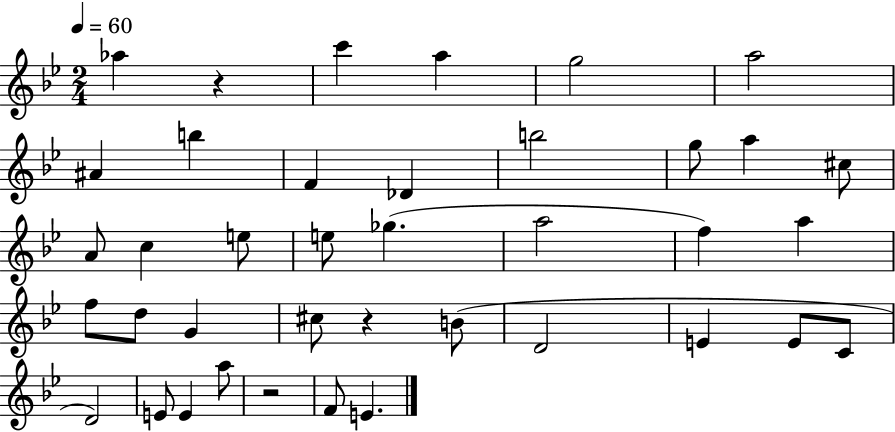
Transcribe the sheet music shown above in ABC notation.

X:1
T:
M:2/4
L:1/8
Q:1/4=60
K:Bb
_a2 z2 | c'2 a2 | g4 | a4 |
^A2 =b2 | F2 _D2 | =b4 | g a2 ^c |
A c2 =e | =e (_g3 | a4 | f2) a2 |
f d G2 | ^c z2 (=B | D4 | =E2 =E C |
D4) | =E =E2 a | z4 | F =E3 |]